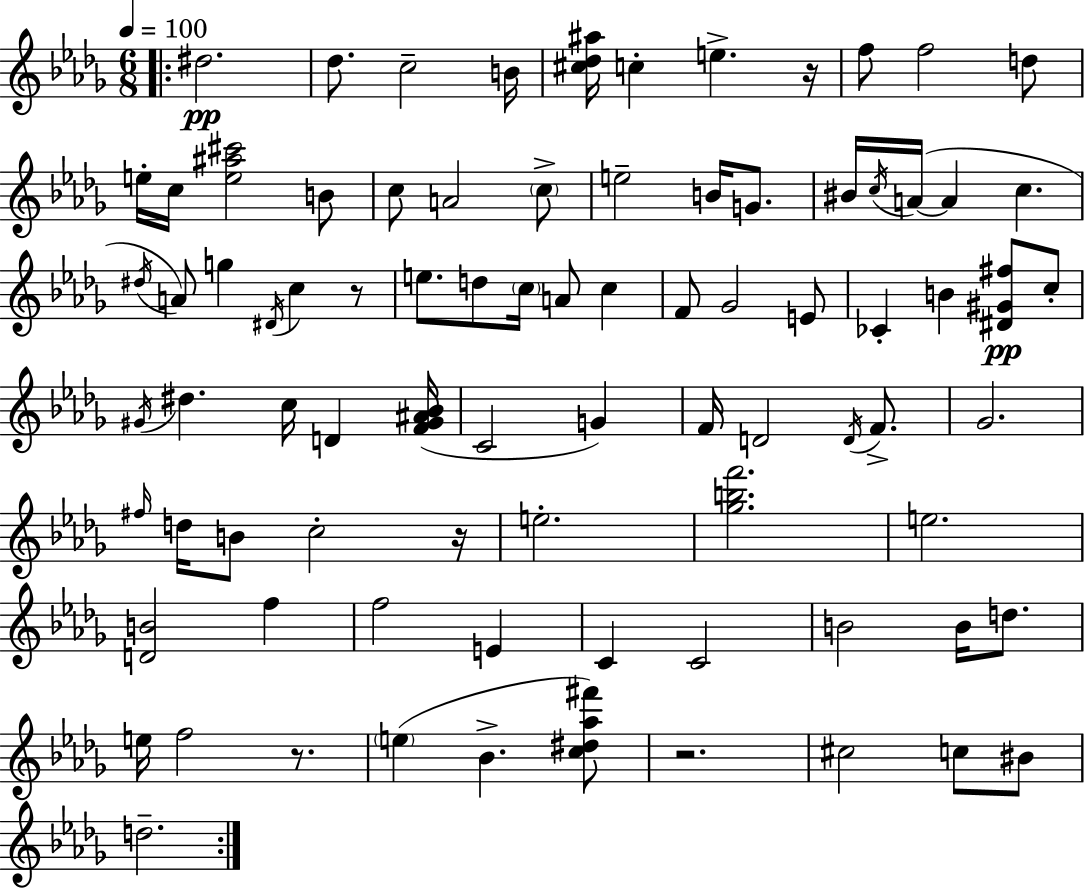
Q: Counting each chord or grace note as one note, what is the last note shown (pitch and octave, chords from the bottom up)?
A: D5